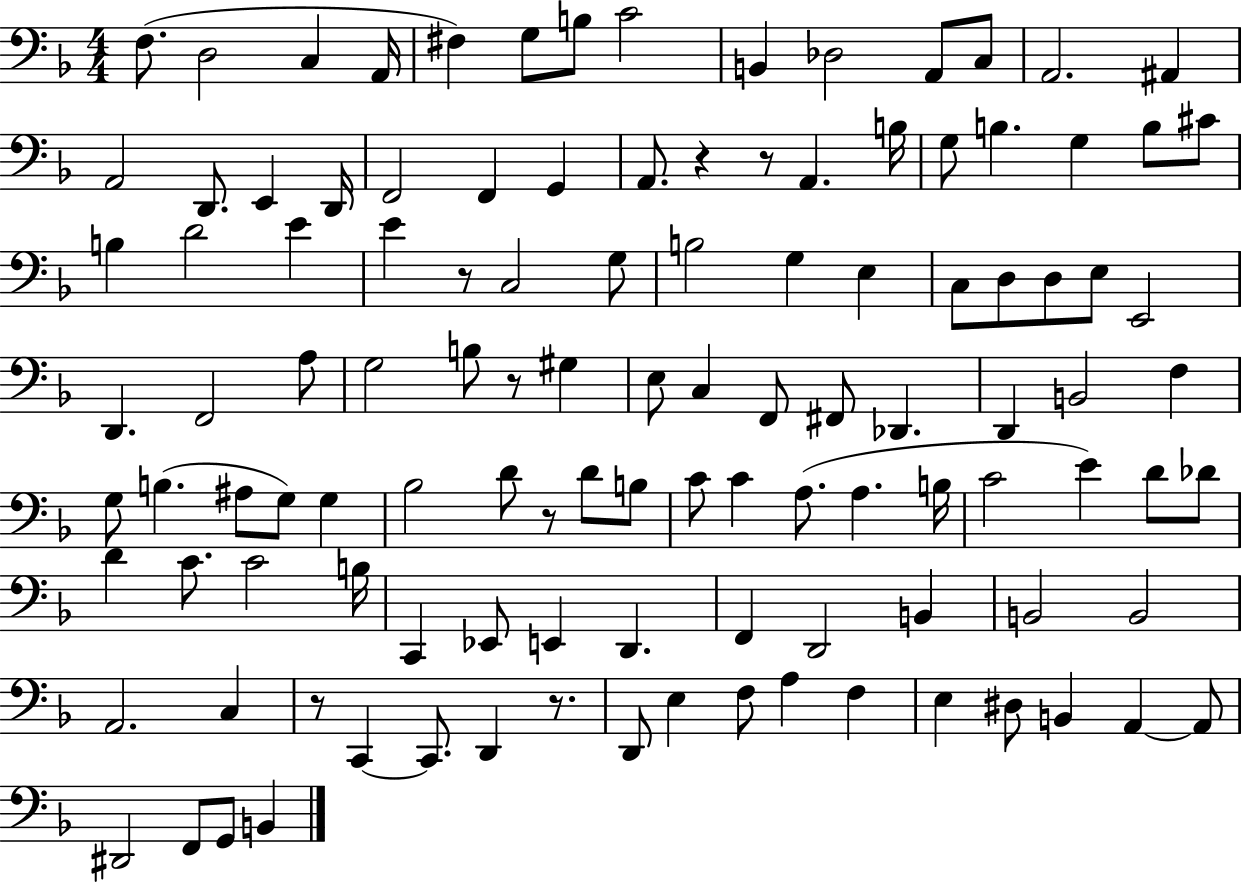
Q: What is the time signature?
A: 4/4